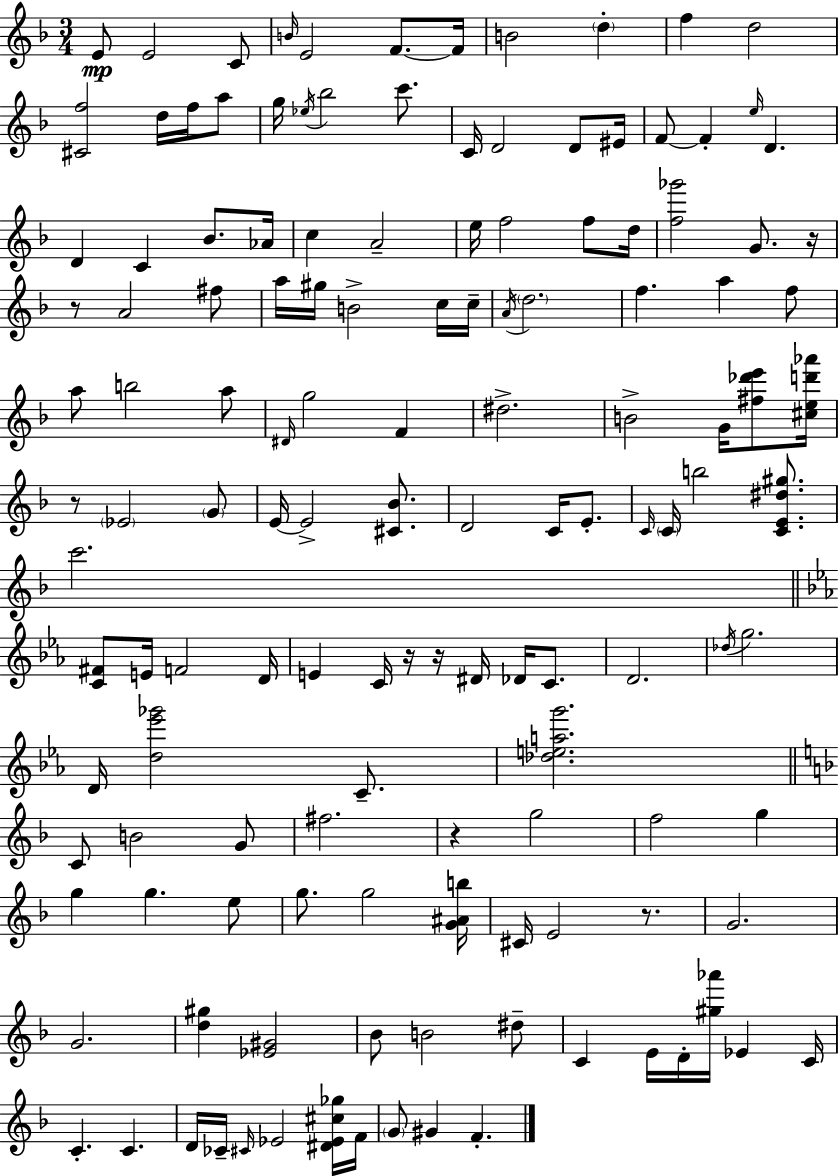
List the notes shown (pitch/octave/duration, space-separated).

E4/e E4/h C4/e {B4/s} E4/h F4/e. F4/s B4/h D5/q F5/q D5/h [C#4,F5]/h D5/s F5/s A5/e G5/s {Eb5/s} Bb5/h C6/e. C4/s D4/h D4/e E#4/s F4/e F4/q {E5/s} D4/q. D4/q C4/q Bb4/e. Ab4/s C5/q A4/h E5/s F5/h F5/e D5/s [F5,Gb6]/h G4/e. R/s R/e A4/h F#5/e A5/s G#5/s B4/h C5/s C5/s {A4/s} D5/h. F5/q. A5/q F5/e A5/e B5/h A5/e {D#4/s} G5/h F4/q D#5/h. B4/h G4/s [F#5,Db6,E6]/e [C#5,E5,D6,Ab6]/s R/e Eb4/h G4/e E4/s E4/h [C#4,Bb4]/e. D4/h C4/s E4/e. {C4/s} C4/s B5/h [C4,E4,D#5,G#5]/e. C6/h. [C4,F#4]/e E4/s F4/h D4/s E4/q C4/s R/s R/s D#4/s Db4/s C4/e. D4/h. {Db5/s} G5/h. D4/s [D5,Eb6,Gb6]/h C4/e. [Db5,E5,A5,G6]/h. C4/e B4/h G4/e F#5/h. R/q G5/h F5/h G5/q G5/q G5/q. E5/e G5/e. G5/h [G4,A#4,B5]/s C#4/s E4/h R/e. G4/h. G4/h. [D5,G#5]/q [Eb4,G#4]/h Bb4/e B4/h D#5/e C4/q E4/s D4/s [G#5,Ab6]/s Eb4/q C4/s C4/q. C4/q. D4/s Cb4/s {C#4/s} Eb4/h [D#4,Eb4,C#5,Gb5]/s F4/s G4/e G#4/q F4/q.